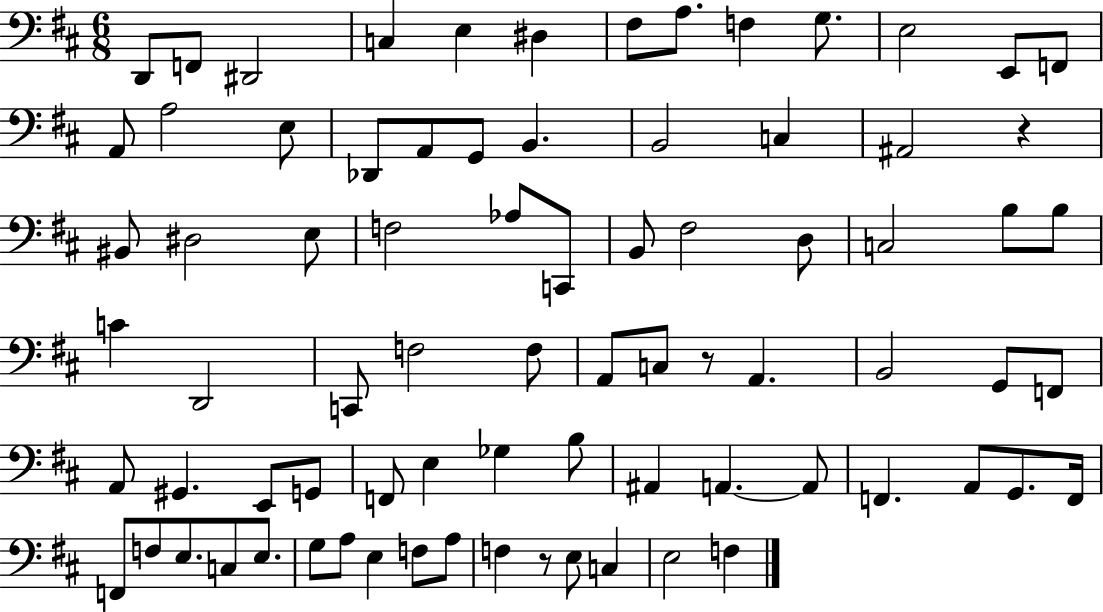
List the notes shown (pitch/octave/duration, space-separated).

D2/e F2/e D#2/h C3/q E3/q D#3/q F#3/e A3/e. F3/q G3/e. E3/h E2/e F2/e A2/e A3/h E3/e Db2/e A2/e G2/e B2/q. B2/h C3/q A#2/h R/q B#2/e D#3/h E3/e F3/h Ab3/e C2/e B2/e F#3/h D3/e C3/h B3/e B3/e C4/q D2/h C2/e F3/h F3/e A2/e C3/e R/e A2/q. B2/h G2/e F2/e A2/e G#2/q. E2/e G2/e F2/e E3/q Gb3/q B3/e A#2/q A2/q. A2/e F2/q. A2/e G2/e. F2/s F2/e F3/e E3/e. C3/e E3/e. G3/e A3/e E3/q F3/e A3/e F3/q R/e E3/e C3/q E3/h F3/q